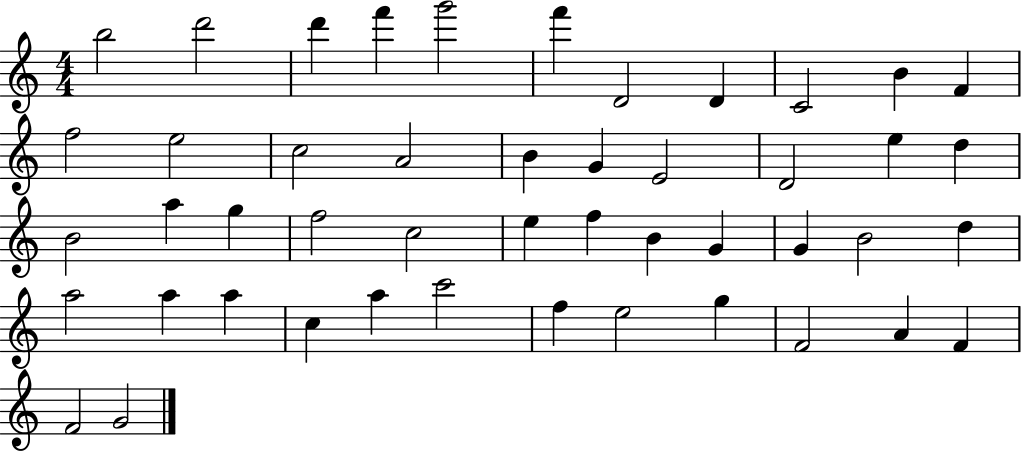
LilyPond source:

{
  \clef treble
  \numericTimeSignature
  \time 4/4
  \key c \major
  b''2 d'''2 | d'''4 f'''4 g'''2 | f'''4 d'2 d'4 | c'2 b'4 f'4 | \break f''2 e''2 | c''2 a'2 | b'4 g'4 e'2 | d'2 e''4 d''4 | \break b'2 a''4 g''4 | f''2 c''2 | e''4 f''4 b'4 g'4 | g'4 b'2 d''4 | \break a''2 a''4 a''4 | c''4 a''4 c'''2 | f''4 e''2 g''4 | f'2 a'4 f'4 | \break f'2 g'2 | \bar "|."
}